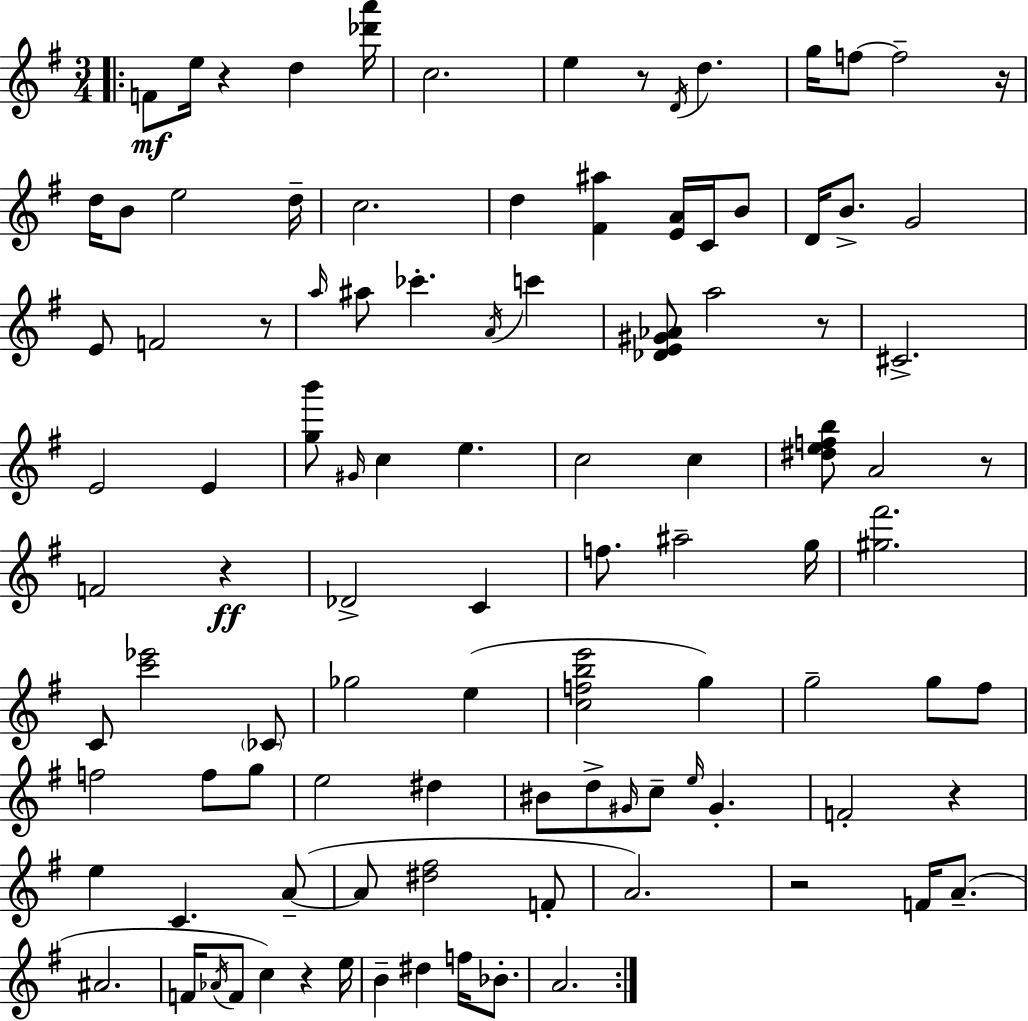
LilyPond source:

{
  \clef treble
  \numericTimeSignature
  \time 3/4
  \key e \minor
  \repeat volta 2 { \bar ".|:" f'8\mf e''16 r4 d''4 <des''' a'''>16 | c''2. | e''4 r8 \acciaccatura { d'16 } d''4. | g''16 f''8~ f''2-- r16 | \break d''16 b'8 e''2 d''16-- | c''2. | d''4 <fis' ais''>4 <e' a'>16 c'16 b'8 | d'16 b'8.-> g'2 | \break e'8 f'2 r8 | \grace { a''16 } ais''8 ces'''4.-. \acciaccatura { a'16 } c'''4 | <des' e' gis' aes'>8 a''2 r8 | cis'2.-> | \break e'2 e'4 | <g'' b'''>8 \grace { gis'16 } c''4 e''4. | c''2 c''4 | <dis'' e'' f'' b''>8 a'2 r8 | \break f'2 r4\ff | des'2-> c'4 | f''8. ais''2-- g''16 | <gis'' fis'''>2. | \break c'8 <c''' ees'''>2 \parenthesize ces'8 | ges''2 e''4( | <c'' f'' b'' e'''>2 g''4) | g''2-- g''8 fis''8 | \break f''2 f''8 g''8 | e''2 dis''4 | bis'8 d''8-> \grace { gis'16 } c''8-- \grace { e''16 } gis'4.-. | f'2-. r4 | \break e''4 c'4. a'8--~( | a'8 <dis'' fis''>2 f'8-. | a'2.) | r2 f'16 a'8.--( | \break ais'2. | f'16 \acciaccatura { aes'16 } f'8 c''4) r4 e''16 | b'4-- dis''4 f''16 bes'8.-. | a'2. | \break }
}